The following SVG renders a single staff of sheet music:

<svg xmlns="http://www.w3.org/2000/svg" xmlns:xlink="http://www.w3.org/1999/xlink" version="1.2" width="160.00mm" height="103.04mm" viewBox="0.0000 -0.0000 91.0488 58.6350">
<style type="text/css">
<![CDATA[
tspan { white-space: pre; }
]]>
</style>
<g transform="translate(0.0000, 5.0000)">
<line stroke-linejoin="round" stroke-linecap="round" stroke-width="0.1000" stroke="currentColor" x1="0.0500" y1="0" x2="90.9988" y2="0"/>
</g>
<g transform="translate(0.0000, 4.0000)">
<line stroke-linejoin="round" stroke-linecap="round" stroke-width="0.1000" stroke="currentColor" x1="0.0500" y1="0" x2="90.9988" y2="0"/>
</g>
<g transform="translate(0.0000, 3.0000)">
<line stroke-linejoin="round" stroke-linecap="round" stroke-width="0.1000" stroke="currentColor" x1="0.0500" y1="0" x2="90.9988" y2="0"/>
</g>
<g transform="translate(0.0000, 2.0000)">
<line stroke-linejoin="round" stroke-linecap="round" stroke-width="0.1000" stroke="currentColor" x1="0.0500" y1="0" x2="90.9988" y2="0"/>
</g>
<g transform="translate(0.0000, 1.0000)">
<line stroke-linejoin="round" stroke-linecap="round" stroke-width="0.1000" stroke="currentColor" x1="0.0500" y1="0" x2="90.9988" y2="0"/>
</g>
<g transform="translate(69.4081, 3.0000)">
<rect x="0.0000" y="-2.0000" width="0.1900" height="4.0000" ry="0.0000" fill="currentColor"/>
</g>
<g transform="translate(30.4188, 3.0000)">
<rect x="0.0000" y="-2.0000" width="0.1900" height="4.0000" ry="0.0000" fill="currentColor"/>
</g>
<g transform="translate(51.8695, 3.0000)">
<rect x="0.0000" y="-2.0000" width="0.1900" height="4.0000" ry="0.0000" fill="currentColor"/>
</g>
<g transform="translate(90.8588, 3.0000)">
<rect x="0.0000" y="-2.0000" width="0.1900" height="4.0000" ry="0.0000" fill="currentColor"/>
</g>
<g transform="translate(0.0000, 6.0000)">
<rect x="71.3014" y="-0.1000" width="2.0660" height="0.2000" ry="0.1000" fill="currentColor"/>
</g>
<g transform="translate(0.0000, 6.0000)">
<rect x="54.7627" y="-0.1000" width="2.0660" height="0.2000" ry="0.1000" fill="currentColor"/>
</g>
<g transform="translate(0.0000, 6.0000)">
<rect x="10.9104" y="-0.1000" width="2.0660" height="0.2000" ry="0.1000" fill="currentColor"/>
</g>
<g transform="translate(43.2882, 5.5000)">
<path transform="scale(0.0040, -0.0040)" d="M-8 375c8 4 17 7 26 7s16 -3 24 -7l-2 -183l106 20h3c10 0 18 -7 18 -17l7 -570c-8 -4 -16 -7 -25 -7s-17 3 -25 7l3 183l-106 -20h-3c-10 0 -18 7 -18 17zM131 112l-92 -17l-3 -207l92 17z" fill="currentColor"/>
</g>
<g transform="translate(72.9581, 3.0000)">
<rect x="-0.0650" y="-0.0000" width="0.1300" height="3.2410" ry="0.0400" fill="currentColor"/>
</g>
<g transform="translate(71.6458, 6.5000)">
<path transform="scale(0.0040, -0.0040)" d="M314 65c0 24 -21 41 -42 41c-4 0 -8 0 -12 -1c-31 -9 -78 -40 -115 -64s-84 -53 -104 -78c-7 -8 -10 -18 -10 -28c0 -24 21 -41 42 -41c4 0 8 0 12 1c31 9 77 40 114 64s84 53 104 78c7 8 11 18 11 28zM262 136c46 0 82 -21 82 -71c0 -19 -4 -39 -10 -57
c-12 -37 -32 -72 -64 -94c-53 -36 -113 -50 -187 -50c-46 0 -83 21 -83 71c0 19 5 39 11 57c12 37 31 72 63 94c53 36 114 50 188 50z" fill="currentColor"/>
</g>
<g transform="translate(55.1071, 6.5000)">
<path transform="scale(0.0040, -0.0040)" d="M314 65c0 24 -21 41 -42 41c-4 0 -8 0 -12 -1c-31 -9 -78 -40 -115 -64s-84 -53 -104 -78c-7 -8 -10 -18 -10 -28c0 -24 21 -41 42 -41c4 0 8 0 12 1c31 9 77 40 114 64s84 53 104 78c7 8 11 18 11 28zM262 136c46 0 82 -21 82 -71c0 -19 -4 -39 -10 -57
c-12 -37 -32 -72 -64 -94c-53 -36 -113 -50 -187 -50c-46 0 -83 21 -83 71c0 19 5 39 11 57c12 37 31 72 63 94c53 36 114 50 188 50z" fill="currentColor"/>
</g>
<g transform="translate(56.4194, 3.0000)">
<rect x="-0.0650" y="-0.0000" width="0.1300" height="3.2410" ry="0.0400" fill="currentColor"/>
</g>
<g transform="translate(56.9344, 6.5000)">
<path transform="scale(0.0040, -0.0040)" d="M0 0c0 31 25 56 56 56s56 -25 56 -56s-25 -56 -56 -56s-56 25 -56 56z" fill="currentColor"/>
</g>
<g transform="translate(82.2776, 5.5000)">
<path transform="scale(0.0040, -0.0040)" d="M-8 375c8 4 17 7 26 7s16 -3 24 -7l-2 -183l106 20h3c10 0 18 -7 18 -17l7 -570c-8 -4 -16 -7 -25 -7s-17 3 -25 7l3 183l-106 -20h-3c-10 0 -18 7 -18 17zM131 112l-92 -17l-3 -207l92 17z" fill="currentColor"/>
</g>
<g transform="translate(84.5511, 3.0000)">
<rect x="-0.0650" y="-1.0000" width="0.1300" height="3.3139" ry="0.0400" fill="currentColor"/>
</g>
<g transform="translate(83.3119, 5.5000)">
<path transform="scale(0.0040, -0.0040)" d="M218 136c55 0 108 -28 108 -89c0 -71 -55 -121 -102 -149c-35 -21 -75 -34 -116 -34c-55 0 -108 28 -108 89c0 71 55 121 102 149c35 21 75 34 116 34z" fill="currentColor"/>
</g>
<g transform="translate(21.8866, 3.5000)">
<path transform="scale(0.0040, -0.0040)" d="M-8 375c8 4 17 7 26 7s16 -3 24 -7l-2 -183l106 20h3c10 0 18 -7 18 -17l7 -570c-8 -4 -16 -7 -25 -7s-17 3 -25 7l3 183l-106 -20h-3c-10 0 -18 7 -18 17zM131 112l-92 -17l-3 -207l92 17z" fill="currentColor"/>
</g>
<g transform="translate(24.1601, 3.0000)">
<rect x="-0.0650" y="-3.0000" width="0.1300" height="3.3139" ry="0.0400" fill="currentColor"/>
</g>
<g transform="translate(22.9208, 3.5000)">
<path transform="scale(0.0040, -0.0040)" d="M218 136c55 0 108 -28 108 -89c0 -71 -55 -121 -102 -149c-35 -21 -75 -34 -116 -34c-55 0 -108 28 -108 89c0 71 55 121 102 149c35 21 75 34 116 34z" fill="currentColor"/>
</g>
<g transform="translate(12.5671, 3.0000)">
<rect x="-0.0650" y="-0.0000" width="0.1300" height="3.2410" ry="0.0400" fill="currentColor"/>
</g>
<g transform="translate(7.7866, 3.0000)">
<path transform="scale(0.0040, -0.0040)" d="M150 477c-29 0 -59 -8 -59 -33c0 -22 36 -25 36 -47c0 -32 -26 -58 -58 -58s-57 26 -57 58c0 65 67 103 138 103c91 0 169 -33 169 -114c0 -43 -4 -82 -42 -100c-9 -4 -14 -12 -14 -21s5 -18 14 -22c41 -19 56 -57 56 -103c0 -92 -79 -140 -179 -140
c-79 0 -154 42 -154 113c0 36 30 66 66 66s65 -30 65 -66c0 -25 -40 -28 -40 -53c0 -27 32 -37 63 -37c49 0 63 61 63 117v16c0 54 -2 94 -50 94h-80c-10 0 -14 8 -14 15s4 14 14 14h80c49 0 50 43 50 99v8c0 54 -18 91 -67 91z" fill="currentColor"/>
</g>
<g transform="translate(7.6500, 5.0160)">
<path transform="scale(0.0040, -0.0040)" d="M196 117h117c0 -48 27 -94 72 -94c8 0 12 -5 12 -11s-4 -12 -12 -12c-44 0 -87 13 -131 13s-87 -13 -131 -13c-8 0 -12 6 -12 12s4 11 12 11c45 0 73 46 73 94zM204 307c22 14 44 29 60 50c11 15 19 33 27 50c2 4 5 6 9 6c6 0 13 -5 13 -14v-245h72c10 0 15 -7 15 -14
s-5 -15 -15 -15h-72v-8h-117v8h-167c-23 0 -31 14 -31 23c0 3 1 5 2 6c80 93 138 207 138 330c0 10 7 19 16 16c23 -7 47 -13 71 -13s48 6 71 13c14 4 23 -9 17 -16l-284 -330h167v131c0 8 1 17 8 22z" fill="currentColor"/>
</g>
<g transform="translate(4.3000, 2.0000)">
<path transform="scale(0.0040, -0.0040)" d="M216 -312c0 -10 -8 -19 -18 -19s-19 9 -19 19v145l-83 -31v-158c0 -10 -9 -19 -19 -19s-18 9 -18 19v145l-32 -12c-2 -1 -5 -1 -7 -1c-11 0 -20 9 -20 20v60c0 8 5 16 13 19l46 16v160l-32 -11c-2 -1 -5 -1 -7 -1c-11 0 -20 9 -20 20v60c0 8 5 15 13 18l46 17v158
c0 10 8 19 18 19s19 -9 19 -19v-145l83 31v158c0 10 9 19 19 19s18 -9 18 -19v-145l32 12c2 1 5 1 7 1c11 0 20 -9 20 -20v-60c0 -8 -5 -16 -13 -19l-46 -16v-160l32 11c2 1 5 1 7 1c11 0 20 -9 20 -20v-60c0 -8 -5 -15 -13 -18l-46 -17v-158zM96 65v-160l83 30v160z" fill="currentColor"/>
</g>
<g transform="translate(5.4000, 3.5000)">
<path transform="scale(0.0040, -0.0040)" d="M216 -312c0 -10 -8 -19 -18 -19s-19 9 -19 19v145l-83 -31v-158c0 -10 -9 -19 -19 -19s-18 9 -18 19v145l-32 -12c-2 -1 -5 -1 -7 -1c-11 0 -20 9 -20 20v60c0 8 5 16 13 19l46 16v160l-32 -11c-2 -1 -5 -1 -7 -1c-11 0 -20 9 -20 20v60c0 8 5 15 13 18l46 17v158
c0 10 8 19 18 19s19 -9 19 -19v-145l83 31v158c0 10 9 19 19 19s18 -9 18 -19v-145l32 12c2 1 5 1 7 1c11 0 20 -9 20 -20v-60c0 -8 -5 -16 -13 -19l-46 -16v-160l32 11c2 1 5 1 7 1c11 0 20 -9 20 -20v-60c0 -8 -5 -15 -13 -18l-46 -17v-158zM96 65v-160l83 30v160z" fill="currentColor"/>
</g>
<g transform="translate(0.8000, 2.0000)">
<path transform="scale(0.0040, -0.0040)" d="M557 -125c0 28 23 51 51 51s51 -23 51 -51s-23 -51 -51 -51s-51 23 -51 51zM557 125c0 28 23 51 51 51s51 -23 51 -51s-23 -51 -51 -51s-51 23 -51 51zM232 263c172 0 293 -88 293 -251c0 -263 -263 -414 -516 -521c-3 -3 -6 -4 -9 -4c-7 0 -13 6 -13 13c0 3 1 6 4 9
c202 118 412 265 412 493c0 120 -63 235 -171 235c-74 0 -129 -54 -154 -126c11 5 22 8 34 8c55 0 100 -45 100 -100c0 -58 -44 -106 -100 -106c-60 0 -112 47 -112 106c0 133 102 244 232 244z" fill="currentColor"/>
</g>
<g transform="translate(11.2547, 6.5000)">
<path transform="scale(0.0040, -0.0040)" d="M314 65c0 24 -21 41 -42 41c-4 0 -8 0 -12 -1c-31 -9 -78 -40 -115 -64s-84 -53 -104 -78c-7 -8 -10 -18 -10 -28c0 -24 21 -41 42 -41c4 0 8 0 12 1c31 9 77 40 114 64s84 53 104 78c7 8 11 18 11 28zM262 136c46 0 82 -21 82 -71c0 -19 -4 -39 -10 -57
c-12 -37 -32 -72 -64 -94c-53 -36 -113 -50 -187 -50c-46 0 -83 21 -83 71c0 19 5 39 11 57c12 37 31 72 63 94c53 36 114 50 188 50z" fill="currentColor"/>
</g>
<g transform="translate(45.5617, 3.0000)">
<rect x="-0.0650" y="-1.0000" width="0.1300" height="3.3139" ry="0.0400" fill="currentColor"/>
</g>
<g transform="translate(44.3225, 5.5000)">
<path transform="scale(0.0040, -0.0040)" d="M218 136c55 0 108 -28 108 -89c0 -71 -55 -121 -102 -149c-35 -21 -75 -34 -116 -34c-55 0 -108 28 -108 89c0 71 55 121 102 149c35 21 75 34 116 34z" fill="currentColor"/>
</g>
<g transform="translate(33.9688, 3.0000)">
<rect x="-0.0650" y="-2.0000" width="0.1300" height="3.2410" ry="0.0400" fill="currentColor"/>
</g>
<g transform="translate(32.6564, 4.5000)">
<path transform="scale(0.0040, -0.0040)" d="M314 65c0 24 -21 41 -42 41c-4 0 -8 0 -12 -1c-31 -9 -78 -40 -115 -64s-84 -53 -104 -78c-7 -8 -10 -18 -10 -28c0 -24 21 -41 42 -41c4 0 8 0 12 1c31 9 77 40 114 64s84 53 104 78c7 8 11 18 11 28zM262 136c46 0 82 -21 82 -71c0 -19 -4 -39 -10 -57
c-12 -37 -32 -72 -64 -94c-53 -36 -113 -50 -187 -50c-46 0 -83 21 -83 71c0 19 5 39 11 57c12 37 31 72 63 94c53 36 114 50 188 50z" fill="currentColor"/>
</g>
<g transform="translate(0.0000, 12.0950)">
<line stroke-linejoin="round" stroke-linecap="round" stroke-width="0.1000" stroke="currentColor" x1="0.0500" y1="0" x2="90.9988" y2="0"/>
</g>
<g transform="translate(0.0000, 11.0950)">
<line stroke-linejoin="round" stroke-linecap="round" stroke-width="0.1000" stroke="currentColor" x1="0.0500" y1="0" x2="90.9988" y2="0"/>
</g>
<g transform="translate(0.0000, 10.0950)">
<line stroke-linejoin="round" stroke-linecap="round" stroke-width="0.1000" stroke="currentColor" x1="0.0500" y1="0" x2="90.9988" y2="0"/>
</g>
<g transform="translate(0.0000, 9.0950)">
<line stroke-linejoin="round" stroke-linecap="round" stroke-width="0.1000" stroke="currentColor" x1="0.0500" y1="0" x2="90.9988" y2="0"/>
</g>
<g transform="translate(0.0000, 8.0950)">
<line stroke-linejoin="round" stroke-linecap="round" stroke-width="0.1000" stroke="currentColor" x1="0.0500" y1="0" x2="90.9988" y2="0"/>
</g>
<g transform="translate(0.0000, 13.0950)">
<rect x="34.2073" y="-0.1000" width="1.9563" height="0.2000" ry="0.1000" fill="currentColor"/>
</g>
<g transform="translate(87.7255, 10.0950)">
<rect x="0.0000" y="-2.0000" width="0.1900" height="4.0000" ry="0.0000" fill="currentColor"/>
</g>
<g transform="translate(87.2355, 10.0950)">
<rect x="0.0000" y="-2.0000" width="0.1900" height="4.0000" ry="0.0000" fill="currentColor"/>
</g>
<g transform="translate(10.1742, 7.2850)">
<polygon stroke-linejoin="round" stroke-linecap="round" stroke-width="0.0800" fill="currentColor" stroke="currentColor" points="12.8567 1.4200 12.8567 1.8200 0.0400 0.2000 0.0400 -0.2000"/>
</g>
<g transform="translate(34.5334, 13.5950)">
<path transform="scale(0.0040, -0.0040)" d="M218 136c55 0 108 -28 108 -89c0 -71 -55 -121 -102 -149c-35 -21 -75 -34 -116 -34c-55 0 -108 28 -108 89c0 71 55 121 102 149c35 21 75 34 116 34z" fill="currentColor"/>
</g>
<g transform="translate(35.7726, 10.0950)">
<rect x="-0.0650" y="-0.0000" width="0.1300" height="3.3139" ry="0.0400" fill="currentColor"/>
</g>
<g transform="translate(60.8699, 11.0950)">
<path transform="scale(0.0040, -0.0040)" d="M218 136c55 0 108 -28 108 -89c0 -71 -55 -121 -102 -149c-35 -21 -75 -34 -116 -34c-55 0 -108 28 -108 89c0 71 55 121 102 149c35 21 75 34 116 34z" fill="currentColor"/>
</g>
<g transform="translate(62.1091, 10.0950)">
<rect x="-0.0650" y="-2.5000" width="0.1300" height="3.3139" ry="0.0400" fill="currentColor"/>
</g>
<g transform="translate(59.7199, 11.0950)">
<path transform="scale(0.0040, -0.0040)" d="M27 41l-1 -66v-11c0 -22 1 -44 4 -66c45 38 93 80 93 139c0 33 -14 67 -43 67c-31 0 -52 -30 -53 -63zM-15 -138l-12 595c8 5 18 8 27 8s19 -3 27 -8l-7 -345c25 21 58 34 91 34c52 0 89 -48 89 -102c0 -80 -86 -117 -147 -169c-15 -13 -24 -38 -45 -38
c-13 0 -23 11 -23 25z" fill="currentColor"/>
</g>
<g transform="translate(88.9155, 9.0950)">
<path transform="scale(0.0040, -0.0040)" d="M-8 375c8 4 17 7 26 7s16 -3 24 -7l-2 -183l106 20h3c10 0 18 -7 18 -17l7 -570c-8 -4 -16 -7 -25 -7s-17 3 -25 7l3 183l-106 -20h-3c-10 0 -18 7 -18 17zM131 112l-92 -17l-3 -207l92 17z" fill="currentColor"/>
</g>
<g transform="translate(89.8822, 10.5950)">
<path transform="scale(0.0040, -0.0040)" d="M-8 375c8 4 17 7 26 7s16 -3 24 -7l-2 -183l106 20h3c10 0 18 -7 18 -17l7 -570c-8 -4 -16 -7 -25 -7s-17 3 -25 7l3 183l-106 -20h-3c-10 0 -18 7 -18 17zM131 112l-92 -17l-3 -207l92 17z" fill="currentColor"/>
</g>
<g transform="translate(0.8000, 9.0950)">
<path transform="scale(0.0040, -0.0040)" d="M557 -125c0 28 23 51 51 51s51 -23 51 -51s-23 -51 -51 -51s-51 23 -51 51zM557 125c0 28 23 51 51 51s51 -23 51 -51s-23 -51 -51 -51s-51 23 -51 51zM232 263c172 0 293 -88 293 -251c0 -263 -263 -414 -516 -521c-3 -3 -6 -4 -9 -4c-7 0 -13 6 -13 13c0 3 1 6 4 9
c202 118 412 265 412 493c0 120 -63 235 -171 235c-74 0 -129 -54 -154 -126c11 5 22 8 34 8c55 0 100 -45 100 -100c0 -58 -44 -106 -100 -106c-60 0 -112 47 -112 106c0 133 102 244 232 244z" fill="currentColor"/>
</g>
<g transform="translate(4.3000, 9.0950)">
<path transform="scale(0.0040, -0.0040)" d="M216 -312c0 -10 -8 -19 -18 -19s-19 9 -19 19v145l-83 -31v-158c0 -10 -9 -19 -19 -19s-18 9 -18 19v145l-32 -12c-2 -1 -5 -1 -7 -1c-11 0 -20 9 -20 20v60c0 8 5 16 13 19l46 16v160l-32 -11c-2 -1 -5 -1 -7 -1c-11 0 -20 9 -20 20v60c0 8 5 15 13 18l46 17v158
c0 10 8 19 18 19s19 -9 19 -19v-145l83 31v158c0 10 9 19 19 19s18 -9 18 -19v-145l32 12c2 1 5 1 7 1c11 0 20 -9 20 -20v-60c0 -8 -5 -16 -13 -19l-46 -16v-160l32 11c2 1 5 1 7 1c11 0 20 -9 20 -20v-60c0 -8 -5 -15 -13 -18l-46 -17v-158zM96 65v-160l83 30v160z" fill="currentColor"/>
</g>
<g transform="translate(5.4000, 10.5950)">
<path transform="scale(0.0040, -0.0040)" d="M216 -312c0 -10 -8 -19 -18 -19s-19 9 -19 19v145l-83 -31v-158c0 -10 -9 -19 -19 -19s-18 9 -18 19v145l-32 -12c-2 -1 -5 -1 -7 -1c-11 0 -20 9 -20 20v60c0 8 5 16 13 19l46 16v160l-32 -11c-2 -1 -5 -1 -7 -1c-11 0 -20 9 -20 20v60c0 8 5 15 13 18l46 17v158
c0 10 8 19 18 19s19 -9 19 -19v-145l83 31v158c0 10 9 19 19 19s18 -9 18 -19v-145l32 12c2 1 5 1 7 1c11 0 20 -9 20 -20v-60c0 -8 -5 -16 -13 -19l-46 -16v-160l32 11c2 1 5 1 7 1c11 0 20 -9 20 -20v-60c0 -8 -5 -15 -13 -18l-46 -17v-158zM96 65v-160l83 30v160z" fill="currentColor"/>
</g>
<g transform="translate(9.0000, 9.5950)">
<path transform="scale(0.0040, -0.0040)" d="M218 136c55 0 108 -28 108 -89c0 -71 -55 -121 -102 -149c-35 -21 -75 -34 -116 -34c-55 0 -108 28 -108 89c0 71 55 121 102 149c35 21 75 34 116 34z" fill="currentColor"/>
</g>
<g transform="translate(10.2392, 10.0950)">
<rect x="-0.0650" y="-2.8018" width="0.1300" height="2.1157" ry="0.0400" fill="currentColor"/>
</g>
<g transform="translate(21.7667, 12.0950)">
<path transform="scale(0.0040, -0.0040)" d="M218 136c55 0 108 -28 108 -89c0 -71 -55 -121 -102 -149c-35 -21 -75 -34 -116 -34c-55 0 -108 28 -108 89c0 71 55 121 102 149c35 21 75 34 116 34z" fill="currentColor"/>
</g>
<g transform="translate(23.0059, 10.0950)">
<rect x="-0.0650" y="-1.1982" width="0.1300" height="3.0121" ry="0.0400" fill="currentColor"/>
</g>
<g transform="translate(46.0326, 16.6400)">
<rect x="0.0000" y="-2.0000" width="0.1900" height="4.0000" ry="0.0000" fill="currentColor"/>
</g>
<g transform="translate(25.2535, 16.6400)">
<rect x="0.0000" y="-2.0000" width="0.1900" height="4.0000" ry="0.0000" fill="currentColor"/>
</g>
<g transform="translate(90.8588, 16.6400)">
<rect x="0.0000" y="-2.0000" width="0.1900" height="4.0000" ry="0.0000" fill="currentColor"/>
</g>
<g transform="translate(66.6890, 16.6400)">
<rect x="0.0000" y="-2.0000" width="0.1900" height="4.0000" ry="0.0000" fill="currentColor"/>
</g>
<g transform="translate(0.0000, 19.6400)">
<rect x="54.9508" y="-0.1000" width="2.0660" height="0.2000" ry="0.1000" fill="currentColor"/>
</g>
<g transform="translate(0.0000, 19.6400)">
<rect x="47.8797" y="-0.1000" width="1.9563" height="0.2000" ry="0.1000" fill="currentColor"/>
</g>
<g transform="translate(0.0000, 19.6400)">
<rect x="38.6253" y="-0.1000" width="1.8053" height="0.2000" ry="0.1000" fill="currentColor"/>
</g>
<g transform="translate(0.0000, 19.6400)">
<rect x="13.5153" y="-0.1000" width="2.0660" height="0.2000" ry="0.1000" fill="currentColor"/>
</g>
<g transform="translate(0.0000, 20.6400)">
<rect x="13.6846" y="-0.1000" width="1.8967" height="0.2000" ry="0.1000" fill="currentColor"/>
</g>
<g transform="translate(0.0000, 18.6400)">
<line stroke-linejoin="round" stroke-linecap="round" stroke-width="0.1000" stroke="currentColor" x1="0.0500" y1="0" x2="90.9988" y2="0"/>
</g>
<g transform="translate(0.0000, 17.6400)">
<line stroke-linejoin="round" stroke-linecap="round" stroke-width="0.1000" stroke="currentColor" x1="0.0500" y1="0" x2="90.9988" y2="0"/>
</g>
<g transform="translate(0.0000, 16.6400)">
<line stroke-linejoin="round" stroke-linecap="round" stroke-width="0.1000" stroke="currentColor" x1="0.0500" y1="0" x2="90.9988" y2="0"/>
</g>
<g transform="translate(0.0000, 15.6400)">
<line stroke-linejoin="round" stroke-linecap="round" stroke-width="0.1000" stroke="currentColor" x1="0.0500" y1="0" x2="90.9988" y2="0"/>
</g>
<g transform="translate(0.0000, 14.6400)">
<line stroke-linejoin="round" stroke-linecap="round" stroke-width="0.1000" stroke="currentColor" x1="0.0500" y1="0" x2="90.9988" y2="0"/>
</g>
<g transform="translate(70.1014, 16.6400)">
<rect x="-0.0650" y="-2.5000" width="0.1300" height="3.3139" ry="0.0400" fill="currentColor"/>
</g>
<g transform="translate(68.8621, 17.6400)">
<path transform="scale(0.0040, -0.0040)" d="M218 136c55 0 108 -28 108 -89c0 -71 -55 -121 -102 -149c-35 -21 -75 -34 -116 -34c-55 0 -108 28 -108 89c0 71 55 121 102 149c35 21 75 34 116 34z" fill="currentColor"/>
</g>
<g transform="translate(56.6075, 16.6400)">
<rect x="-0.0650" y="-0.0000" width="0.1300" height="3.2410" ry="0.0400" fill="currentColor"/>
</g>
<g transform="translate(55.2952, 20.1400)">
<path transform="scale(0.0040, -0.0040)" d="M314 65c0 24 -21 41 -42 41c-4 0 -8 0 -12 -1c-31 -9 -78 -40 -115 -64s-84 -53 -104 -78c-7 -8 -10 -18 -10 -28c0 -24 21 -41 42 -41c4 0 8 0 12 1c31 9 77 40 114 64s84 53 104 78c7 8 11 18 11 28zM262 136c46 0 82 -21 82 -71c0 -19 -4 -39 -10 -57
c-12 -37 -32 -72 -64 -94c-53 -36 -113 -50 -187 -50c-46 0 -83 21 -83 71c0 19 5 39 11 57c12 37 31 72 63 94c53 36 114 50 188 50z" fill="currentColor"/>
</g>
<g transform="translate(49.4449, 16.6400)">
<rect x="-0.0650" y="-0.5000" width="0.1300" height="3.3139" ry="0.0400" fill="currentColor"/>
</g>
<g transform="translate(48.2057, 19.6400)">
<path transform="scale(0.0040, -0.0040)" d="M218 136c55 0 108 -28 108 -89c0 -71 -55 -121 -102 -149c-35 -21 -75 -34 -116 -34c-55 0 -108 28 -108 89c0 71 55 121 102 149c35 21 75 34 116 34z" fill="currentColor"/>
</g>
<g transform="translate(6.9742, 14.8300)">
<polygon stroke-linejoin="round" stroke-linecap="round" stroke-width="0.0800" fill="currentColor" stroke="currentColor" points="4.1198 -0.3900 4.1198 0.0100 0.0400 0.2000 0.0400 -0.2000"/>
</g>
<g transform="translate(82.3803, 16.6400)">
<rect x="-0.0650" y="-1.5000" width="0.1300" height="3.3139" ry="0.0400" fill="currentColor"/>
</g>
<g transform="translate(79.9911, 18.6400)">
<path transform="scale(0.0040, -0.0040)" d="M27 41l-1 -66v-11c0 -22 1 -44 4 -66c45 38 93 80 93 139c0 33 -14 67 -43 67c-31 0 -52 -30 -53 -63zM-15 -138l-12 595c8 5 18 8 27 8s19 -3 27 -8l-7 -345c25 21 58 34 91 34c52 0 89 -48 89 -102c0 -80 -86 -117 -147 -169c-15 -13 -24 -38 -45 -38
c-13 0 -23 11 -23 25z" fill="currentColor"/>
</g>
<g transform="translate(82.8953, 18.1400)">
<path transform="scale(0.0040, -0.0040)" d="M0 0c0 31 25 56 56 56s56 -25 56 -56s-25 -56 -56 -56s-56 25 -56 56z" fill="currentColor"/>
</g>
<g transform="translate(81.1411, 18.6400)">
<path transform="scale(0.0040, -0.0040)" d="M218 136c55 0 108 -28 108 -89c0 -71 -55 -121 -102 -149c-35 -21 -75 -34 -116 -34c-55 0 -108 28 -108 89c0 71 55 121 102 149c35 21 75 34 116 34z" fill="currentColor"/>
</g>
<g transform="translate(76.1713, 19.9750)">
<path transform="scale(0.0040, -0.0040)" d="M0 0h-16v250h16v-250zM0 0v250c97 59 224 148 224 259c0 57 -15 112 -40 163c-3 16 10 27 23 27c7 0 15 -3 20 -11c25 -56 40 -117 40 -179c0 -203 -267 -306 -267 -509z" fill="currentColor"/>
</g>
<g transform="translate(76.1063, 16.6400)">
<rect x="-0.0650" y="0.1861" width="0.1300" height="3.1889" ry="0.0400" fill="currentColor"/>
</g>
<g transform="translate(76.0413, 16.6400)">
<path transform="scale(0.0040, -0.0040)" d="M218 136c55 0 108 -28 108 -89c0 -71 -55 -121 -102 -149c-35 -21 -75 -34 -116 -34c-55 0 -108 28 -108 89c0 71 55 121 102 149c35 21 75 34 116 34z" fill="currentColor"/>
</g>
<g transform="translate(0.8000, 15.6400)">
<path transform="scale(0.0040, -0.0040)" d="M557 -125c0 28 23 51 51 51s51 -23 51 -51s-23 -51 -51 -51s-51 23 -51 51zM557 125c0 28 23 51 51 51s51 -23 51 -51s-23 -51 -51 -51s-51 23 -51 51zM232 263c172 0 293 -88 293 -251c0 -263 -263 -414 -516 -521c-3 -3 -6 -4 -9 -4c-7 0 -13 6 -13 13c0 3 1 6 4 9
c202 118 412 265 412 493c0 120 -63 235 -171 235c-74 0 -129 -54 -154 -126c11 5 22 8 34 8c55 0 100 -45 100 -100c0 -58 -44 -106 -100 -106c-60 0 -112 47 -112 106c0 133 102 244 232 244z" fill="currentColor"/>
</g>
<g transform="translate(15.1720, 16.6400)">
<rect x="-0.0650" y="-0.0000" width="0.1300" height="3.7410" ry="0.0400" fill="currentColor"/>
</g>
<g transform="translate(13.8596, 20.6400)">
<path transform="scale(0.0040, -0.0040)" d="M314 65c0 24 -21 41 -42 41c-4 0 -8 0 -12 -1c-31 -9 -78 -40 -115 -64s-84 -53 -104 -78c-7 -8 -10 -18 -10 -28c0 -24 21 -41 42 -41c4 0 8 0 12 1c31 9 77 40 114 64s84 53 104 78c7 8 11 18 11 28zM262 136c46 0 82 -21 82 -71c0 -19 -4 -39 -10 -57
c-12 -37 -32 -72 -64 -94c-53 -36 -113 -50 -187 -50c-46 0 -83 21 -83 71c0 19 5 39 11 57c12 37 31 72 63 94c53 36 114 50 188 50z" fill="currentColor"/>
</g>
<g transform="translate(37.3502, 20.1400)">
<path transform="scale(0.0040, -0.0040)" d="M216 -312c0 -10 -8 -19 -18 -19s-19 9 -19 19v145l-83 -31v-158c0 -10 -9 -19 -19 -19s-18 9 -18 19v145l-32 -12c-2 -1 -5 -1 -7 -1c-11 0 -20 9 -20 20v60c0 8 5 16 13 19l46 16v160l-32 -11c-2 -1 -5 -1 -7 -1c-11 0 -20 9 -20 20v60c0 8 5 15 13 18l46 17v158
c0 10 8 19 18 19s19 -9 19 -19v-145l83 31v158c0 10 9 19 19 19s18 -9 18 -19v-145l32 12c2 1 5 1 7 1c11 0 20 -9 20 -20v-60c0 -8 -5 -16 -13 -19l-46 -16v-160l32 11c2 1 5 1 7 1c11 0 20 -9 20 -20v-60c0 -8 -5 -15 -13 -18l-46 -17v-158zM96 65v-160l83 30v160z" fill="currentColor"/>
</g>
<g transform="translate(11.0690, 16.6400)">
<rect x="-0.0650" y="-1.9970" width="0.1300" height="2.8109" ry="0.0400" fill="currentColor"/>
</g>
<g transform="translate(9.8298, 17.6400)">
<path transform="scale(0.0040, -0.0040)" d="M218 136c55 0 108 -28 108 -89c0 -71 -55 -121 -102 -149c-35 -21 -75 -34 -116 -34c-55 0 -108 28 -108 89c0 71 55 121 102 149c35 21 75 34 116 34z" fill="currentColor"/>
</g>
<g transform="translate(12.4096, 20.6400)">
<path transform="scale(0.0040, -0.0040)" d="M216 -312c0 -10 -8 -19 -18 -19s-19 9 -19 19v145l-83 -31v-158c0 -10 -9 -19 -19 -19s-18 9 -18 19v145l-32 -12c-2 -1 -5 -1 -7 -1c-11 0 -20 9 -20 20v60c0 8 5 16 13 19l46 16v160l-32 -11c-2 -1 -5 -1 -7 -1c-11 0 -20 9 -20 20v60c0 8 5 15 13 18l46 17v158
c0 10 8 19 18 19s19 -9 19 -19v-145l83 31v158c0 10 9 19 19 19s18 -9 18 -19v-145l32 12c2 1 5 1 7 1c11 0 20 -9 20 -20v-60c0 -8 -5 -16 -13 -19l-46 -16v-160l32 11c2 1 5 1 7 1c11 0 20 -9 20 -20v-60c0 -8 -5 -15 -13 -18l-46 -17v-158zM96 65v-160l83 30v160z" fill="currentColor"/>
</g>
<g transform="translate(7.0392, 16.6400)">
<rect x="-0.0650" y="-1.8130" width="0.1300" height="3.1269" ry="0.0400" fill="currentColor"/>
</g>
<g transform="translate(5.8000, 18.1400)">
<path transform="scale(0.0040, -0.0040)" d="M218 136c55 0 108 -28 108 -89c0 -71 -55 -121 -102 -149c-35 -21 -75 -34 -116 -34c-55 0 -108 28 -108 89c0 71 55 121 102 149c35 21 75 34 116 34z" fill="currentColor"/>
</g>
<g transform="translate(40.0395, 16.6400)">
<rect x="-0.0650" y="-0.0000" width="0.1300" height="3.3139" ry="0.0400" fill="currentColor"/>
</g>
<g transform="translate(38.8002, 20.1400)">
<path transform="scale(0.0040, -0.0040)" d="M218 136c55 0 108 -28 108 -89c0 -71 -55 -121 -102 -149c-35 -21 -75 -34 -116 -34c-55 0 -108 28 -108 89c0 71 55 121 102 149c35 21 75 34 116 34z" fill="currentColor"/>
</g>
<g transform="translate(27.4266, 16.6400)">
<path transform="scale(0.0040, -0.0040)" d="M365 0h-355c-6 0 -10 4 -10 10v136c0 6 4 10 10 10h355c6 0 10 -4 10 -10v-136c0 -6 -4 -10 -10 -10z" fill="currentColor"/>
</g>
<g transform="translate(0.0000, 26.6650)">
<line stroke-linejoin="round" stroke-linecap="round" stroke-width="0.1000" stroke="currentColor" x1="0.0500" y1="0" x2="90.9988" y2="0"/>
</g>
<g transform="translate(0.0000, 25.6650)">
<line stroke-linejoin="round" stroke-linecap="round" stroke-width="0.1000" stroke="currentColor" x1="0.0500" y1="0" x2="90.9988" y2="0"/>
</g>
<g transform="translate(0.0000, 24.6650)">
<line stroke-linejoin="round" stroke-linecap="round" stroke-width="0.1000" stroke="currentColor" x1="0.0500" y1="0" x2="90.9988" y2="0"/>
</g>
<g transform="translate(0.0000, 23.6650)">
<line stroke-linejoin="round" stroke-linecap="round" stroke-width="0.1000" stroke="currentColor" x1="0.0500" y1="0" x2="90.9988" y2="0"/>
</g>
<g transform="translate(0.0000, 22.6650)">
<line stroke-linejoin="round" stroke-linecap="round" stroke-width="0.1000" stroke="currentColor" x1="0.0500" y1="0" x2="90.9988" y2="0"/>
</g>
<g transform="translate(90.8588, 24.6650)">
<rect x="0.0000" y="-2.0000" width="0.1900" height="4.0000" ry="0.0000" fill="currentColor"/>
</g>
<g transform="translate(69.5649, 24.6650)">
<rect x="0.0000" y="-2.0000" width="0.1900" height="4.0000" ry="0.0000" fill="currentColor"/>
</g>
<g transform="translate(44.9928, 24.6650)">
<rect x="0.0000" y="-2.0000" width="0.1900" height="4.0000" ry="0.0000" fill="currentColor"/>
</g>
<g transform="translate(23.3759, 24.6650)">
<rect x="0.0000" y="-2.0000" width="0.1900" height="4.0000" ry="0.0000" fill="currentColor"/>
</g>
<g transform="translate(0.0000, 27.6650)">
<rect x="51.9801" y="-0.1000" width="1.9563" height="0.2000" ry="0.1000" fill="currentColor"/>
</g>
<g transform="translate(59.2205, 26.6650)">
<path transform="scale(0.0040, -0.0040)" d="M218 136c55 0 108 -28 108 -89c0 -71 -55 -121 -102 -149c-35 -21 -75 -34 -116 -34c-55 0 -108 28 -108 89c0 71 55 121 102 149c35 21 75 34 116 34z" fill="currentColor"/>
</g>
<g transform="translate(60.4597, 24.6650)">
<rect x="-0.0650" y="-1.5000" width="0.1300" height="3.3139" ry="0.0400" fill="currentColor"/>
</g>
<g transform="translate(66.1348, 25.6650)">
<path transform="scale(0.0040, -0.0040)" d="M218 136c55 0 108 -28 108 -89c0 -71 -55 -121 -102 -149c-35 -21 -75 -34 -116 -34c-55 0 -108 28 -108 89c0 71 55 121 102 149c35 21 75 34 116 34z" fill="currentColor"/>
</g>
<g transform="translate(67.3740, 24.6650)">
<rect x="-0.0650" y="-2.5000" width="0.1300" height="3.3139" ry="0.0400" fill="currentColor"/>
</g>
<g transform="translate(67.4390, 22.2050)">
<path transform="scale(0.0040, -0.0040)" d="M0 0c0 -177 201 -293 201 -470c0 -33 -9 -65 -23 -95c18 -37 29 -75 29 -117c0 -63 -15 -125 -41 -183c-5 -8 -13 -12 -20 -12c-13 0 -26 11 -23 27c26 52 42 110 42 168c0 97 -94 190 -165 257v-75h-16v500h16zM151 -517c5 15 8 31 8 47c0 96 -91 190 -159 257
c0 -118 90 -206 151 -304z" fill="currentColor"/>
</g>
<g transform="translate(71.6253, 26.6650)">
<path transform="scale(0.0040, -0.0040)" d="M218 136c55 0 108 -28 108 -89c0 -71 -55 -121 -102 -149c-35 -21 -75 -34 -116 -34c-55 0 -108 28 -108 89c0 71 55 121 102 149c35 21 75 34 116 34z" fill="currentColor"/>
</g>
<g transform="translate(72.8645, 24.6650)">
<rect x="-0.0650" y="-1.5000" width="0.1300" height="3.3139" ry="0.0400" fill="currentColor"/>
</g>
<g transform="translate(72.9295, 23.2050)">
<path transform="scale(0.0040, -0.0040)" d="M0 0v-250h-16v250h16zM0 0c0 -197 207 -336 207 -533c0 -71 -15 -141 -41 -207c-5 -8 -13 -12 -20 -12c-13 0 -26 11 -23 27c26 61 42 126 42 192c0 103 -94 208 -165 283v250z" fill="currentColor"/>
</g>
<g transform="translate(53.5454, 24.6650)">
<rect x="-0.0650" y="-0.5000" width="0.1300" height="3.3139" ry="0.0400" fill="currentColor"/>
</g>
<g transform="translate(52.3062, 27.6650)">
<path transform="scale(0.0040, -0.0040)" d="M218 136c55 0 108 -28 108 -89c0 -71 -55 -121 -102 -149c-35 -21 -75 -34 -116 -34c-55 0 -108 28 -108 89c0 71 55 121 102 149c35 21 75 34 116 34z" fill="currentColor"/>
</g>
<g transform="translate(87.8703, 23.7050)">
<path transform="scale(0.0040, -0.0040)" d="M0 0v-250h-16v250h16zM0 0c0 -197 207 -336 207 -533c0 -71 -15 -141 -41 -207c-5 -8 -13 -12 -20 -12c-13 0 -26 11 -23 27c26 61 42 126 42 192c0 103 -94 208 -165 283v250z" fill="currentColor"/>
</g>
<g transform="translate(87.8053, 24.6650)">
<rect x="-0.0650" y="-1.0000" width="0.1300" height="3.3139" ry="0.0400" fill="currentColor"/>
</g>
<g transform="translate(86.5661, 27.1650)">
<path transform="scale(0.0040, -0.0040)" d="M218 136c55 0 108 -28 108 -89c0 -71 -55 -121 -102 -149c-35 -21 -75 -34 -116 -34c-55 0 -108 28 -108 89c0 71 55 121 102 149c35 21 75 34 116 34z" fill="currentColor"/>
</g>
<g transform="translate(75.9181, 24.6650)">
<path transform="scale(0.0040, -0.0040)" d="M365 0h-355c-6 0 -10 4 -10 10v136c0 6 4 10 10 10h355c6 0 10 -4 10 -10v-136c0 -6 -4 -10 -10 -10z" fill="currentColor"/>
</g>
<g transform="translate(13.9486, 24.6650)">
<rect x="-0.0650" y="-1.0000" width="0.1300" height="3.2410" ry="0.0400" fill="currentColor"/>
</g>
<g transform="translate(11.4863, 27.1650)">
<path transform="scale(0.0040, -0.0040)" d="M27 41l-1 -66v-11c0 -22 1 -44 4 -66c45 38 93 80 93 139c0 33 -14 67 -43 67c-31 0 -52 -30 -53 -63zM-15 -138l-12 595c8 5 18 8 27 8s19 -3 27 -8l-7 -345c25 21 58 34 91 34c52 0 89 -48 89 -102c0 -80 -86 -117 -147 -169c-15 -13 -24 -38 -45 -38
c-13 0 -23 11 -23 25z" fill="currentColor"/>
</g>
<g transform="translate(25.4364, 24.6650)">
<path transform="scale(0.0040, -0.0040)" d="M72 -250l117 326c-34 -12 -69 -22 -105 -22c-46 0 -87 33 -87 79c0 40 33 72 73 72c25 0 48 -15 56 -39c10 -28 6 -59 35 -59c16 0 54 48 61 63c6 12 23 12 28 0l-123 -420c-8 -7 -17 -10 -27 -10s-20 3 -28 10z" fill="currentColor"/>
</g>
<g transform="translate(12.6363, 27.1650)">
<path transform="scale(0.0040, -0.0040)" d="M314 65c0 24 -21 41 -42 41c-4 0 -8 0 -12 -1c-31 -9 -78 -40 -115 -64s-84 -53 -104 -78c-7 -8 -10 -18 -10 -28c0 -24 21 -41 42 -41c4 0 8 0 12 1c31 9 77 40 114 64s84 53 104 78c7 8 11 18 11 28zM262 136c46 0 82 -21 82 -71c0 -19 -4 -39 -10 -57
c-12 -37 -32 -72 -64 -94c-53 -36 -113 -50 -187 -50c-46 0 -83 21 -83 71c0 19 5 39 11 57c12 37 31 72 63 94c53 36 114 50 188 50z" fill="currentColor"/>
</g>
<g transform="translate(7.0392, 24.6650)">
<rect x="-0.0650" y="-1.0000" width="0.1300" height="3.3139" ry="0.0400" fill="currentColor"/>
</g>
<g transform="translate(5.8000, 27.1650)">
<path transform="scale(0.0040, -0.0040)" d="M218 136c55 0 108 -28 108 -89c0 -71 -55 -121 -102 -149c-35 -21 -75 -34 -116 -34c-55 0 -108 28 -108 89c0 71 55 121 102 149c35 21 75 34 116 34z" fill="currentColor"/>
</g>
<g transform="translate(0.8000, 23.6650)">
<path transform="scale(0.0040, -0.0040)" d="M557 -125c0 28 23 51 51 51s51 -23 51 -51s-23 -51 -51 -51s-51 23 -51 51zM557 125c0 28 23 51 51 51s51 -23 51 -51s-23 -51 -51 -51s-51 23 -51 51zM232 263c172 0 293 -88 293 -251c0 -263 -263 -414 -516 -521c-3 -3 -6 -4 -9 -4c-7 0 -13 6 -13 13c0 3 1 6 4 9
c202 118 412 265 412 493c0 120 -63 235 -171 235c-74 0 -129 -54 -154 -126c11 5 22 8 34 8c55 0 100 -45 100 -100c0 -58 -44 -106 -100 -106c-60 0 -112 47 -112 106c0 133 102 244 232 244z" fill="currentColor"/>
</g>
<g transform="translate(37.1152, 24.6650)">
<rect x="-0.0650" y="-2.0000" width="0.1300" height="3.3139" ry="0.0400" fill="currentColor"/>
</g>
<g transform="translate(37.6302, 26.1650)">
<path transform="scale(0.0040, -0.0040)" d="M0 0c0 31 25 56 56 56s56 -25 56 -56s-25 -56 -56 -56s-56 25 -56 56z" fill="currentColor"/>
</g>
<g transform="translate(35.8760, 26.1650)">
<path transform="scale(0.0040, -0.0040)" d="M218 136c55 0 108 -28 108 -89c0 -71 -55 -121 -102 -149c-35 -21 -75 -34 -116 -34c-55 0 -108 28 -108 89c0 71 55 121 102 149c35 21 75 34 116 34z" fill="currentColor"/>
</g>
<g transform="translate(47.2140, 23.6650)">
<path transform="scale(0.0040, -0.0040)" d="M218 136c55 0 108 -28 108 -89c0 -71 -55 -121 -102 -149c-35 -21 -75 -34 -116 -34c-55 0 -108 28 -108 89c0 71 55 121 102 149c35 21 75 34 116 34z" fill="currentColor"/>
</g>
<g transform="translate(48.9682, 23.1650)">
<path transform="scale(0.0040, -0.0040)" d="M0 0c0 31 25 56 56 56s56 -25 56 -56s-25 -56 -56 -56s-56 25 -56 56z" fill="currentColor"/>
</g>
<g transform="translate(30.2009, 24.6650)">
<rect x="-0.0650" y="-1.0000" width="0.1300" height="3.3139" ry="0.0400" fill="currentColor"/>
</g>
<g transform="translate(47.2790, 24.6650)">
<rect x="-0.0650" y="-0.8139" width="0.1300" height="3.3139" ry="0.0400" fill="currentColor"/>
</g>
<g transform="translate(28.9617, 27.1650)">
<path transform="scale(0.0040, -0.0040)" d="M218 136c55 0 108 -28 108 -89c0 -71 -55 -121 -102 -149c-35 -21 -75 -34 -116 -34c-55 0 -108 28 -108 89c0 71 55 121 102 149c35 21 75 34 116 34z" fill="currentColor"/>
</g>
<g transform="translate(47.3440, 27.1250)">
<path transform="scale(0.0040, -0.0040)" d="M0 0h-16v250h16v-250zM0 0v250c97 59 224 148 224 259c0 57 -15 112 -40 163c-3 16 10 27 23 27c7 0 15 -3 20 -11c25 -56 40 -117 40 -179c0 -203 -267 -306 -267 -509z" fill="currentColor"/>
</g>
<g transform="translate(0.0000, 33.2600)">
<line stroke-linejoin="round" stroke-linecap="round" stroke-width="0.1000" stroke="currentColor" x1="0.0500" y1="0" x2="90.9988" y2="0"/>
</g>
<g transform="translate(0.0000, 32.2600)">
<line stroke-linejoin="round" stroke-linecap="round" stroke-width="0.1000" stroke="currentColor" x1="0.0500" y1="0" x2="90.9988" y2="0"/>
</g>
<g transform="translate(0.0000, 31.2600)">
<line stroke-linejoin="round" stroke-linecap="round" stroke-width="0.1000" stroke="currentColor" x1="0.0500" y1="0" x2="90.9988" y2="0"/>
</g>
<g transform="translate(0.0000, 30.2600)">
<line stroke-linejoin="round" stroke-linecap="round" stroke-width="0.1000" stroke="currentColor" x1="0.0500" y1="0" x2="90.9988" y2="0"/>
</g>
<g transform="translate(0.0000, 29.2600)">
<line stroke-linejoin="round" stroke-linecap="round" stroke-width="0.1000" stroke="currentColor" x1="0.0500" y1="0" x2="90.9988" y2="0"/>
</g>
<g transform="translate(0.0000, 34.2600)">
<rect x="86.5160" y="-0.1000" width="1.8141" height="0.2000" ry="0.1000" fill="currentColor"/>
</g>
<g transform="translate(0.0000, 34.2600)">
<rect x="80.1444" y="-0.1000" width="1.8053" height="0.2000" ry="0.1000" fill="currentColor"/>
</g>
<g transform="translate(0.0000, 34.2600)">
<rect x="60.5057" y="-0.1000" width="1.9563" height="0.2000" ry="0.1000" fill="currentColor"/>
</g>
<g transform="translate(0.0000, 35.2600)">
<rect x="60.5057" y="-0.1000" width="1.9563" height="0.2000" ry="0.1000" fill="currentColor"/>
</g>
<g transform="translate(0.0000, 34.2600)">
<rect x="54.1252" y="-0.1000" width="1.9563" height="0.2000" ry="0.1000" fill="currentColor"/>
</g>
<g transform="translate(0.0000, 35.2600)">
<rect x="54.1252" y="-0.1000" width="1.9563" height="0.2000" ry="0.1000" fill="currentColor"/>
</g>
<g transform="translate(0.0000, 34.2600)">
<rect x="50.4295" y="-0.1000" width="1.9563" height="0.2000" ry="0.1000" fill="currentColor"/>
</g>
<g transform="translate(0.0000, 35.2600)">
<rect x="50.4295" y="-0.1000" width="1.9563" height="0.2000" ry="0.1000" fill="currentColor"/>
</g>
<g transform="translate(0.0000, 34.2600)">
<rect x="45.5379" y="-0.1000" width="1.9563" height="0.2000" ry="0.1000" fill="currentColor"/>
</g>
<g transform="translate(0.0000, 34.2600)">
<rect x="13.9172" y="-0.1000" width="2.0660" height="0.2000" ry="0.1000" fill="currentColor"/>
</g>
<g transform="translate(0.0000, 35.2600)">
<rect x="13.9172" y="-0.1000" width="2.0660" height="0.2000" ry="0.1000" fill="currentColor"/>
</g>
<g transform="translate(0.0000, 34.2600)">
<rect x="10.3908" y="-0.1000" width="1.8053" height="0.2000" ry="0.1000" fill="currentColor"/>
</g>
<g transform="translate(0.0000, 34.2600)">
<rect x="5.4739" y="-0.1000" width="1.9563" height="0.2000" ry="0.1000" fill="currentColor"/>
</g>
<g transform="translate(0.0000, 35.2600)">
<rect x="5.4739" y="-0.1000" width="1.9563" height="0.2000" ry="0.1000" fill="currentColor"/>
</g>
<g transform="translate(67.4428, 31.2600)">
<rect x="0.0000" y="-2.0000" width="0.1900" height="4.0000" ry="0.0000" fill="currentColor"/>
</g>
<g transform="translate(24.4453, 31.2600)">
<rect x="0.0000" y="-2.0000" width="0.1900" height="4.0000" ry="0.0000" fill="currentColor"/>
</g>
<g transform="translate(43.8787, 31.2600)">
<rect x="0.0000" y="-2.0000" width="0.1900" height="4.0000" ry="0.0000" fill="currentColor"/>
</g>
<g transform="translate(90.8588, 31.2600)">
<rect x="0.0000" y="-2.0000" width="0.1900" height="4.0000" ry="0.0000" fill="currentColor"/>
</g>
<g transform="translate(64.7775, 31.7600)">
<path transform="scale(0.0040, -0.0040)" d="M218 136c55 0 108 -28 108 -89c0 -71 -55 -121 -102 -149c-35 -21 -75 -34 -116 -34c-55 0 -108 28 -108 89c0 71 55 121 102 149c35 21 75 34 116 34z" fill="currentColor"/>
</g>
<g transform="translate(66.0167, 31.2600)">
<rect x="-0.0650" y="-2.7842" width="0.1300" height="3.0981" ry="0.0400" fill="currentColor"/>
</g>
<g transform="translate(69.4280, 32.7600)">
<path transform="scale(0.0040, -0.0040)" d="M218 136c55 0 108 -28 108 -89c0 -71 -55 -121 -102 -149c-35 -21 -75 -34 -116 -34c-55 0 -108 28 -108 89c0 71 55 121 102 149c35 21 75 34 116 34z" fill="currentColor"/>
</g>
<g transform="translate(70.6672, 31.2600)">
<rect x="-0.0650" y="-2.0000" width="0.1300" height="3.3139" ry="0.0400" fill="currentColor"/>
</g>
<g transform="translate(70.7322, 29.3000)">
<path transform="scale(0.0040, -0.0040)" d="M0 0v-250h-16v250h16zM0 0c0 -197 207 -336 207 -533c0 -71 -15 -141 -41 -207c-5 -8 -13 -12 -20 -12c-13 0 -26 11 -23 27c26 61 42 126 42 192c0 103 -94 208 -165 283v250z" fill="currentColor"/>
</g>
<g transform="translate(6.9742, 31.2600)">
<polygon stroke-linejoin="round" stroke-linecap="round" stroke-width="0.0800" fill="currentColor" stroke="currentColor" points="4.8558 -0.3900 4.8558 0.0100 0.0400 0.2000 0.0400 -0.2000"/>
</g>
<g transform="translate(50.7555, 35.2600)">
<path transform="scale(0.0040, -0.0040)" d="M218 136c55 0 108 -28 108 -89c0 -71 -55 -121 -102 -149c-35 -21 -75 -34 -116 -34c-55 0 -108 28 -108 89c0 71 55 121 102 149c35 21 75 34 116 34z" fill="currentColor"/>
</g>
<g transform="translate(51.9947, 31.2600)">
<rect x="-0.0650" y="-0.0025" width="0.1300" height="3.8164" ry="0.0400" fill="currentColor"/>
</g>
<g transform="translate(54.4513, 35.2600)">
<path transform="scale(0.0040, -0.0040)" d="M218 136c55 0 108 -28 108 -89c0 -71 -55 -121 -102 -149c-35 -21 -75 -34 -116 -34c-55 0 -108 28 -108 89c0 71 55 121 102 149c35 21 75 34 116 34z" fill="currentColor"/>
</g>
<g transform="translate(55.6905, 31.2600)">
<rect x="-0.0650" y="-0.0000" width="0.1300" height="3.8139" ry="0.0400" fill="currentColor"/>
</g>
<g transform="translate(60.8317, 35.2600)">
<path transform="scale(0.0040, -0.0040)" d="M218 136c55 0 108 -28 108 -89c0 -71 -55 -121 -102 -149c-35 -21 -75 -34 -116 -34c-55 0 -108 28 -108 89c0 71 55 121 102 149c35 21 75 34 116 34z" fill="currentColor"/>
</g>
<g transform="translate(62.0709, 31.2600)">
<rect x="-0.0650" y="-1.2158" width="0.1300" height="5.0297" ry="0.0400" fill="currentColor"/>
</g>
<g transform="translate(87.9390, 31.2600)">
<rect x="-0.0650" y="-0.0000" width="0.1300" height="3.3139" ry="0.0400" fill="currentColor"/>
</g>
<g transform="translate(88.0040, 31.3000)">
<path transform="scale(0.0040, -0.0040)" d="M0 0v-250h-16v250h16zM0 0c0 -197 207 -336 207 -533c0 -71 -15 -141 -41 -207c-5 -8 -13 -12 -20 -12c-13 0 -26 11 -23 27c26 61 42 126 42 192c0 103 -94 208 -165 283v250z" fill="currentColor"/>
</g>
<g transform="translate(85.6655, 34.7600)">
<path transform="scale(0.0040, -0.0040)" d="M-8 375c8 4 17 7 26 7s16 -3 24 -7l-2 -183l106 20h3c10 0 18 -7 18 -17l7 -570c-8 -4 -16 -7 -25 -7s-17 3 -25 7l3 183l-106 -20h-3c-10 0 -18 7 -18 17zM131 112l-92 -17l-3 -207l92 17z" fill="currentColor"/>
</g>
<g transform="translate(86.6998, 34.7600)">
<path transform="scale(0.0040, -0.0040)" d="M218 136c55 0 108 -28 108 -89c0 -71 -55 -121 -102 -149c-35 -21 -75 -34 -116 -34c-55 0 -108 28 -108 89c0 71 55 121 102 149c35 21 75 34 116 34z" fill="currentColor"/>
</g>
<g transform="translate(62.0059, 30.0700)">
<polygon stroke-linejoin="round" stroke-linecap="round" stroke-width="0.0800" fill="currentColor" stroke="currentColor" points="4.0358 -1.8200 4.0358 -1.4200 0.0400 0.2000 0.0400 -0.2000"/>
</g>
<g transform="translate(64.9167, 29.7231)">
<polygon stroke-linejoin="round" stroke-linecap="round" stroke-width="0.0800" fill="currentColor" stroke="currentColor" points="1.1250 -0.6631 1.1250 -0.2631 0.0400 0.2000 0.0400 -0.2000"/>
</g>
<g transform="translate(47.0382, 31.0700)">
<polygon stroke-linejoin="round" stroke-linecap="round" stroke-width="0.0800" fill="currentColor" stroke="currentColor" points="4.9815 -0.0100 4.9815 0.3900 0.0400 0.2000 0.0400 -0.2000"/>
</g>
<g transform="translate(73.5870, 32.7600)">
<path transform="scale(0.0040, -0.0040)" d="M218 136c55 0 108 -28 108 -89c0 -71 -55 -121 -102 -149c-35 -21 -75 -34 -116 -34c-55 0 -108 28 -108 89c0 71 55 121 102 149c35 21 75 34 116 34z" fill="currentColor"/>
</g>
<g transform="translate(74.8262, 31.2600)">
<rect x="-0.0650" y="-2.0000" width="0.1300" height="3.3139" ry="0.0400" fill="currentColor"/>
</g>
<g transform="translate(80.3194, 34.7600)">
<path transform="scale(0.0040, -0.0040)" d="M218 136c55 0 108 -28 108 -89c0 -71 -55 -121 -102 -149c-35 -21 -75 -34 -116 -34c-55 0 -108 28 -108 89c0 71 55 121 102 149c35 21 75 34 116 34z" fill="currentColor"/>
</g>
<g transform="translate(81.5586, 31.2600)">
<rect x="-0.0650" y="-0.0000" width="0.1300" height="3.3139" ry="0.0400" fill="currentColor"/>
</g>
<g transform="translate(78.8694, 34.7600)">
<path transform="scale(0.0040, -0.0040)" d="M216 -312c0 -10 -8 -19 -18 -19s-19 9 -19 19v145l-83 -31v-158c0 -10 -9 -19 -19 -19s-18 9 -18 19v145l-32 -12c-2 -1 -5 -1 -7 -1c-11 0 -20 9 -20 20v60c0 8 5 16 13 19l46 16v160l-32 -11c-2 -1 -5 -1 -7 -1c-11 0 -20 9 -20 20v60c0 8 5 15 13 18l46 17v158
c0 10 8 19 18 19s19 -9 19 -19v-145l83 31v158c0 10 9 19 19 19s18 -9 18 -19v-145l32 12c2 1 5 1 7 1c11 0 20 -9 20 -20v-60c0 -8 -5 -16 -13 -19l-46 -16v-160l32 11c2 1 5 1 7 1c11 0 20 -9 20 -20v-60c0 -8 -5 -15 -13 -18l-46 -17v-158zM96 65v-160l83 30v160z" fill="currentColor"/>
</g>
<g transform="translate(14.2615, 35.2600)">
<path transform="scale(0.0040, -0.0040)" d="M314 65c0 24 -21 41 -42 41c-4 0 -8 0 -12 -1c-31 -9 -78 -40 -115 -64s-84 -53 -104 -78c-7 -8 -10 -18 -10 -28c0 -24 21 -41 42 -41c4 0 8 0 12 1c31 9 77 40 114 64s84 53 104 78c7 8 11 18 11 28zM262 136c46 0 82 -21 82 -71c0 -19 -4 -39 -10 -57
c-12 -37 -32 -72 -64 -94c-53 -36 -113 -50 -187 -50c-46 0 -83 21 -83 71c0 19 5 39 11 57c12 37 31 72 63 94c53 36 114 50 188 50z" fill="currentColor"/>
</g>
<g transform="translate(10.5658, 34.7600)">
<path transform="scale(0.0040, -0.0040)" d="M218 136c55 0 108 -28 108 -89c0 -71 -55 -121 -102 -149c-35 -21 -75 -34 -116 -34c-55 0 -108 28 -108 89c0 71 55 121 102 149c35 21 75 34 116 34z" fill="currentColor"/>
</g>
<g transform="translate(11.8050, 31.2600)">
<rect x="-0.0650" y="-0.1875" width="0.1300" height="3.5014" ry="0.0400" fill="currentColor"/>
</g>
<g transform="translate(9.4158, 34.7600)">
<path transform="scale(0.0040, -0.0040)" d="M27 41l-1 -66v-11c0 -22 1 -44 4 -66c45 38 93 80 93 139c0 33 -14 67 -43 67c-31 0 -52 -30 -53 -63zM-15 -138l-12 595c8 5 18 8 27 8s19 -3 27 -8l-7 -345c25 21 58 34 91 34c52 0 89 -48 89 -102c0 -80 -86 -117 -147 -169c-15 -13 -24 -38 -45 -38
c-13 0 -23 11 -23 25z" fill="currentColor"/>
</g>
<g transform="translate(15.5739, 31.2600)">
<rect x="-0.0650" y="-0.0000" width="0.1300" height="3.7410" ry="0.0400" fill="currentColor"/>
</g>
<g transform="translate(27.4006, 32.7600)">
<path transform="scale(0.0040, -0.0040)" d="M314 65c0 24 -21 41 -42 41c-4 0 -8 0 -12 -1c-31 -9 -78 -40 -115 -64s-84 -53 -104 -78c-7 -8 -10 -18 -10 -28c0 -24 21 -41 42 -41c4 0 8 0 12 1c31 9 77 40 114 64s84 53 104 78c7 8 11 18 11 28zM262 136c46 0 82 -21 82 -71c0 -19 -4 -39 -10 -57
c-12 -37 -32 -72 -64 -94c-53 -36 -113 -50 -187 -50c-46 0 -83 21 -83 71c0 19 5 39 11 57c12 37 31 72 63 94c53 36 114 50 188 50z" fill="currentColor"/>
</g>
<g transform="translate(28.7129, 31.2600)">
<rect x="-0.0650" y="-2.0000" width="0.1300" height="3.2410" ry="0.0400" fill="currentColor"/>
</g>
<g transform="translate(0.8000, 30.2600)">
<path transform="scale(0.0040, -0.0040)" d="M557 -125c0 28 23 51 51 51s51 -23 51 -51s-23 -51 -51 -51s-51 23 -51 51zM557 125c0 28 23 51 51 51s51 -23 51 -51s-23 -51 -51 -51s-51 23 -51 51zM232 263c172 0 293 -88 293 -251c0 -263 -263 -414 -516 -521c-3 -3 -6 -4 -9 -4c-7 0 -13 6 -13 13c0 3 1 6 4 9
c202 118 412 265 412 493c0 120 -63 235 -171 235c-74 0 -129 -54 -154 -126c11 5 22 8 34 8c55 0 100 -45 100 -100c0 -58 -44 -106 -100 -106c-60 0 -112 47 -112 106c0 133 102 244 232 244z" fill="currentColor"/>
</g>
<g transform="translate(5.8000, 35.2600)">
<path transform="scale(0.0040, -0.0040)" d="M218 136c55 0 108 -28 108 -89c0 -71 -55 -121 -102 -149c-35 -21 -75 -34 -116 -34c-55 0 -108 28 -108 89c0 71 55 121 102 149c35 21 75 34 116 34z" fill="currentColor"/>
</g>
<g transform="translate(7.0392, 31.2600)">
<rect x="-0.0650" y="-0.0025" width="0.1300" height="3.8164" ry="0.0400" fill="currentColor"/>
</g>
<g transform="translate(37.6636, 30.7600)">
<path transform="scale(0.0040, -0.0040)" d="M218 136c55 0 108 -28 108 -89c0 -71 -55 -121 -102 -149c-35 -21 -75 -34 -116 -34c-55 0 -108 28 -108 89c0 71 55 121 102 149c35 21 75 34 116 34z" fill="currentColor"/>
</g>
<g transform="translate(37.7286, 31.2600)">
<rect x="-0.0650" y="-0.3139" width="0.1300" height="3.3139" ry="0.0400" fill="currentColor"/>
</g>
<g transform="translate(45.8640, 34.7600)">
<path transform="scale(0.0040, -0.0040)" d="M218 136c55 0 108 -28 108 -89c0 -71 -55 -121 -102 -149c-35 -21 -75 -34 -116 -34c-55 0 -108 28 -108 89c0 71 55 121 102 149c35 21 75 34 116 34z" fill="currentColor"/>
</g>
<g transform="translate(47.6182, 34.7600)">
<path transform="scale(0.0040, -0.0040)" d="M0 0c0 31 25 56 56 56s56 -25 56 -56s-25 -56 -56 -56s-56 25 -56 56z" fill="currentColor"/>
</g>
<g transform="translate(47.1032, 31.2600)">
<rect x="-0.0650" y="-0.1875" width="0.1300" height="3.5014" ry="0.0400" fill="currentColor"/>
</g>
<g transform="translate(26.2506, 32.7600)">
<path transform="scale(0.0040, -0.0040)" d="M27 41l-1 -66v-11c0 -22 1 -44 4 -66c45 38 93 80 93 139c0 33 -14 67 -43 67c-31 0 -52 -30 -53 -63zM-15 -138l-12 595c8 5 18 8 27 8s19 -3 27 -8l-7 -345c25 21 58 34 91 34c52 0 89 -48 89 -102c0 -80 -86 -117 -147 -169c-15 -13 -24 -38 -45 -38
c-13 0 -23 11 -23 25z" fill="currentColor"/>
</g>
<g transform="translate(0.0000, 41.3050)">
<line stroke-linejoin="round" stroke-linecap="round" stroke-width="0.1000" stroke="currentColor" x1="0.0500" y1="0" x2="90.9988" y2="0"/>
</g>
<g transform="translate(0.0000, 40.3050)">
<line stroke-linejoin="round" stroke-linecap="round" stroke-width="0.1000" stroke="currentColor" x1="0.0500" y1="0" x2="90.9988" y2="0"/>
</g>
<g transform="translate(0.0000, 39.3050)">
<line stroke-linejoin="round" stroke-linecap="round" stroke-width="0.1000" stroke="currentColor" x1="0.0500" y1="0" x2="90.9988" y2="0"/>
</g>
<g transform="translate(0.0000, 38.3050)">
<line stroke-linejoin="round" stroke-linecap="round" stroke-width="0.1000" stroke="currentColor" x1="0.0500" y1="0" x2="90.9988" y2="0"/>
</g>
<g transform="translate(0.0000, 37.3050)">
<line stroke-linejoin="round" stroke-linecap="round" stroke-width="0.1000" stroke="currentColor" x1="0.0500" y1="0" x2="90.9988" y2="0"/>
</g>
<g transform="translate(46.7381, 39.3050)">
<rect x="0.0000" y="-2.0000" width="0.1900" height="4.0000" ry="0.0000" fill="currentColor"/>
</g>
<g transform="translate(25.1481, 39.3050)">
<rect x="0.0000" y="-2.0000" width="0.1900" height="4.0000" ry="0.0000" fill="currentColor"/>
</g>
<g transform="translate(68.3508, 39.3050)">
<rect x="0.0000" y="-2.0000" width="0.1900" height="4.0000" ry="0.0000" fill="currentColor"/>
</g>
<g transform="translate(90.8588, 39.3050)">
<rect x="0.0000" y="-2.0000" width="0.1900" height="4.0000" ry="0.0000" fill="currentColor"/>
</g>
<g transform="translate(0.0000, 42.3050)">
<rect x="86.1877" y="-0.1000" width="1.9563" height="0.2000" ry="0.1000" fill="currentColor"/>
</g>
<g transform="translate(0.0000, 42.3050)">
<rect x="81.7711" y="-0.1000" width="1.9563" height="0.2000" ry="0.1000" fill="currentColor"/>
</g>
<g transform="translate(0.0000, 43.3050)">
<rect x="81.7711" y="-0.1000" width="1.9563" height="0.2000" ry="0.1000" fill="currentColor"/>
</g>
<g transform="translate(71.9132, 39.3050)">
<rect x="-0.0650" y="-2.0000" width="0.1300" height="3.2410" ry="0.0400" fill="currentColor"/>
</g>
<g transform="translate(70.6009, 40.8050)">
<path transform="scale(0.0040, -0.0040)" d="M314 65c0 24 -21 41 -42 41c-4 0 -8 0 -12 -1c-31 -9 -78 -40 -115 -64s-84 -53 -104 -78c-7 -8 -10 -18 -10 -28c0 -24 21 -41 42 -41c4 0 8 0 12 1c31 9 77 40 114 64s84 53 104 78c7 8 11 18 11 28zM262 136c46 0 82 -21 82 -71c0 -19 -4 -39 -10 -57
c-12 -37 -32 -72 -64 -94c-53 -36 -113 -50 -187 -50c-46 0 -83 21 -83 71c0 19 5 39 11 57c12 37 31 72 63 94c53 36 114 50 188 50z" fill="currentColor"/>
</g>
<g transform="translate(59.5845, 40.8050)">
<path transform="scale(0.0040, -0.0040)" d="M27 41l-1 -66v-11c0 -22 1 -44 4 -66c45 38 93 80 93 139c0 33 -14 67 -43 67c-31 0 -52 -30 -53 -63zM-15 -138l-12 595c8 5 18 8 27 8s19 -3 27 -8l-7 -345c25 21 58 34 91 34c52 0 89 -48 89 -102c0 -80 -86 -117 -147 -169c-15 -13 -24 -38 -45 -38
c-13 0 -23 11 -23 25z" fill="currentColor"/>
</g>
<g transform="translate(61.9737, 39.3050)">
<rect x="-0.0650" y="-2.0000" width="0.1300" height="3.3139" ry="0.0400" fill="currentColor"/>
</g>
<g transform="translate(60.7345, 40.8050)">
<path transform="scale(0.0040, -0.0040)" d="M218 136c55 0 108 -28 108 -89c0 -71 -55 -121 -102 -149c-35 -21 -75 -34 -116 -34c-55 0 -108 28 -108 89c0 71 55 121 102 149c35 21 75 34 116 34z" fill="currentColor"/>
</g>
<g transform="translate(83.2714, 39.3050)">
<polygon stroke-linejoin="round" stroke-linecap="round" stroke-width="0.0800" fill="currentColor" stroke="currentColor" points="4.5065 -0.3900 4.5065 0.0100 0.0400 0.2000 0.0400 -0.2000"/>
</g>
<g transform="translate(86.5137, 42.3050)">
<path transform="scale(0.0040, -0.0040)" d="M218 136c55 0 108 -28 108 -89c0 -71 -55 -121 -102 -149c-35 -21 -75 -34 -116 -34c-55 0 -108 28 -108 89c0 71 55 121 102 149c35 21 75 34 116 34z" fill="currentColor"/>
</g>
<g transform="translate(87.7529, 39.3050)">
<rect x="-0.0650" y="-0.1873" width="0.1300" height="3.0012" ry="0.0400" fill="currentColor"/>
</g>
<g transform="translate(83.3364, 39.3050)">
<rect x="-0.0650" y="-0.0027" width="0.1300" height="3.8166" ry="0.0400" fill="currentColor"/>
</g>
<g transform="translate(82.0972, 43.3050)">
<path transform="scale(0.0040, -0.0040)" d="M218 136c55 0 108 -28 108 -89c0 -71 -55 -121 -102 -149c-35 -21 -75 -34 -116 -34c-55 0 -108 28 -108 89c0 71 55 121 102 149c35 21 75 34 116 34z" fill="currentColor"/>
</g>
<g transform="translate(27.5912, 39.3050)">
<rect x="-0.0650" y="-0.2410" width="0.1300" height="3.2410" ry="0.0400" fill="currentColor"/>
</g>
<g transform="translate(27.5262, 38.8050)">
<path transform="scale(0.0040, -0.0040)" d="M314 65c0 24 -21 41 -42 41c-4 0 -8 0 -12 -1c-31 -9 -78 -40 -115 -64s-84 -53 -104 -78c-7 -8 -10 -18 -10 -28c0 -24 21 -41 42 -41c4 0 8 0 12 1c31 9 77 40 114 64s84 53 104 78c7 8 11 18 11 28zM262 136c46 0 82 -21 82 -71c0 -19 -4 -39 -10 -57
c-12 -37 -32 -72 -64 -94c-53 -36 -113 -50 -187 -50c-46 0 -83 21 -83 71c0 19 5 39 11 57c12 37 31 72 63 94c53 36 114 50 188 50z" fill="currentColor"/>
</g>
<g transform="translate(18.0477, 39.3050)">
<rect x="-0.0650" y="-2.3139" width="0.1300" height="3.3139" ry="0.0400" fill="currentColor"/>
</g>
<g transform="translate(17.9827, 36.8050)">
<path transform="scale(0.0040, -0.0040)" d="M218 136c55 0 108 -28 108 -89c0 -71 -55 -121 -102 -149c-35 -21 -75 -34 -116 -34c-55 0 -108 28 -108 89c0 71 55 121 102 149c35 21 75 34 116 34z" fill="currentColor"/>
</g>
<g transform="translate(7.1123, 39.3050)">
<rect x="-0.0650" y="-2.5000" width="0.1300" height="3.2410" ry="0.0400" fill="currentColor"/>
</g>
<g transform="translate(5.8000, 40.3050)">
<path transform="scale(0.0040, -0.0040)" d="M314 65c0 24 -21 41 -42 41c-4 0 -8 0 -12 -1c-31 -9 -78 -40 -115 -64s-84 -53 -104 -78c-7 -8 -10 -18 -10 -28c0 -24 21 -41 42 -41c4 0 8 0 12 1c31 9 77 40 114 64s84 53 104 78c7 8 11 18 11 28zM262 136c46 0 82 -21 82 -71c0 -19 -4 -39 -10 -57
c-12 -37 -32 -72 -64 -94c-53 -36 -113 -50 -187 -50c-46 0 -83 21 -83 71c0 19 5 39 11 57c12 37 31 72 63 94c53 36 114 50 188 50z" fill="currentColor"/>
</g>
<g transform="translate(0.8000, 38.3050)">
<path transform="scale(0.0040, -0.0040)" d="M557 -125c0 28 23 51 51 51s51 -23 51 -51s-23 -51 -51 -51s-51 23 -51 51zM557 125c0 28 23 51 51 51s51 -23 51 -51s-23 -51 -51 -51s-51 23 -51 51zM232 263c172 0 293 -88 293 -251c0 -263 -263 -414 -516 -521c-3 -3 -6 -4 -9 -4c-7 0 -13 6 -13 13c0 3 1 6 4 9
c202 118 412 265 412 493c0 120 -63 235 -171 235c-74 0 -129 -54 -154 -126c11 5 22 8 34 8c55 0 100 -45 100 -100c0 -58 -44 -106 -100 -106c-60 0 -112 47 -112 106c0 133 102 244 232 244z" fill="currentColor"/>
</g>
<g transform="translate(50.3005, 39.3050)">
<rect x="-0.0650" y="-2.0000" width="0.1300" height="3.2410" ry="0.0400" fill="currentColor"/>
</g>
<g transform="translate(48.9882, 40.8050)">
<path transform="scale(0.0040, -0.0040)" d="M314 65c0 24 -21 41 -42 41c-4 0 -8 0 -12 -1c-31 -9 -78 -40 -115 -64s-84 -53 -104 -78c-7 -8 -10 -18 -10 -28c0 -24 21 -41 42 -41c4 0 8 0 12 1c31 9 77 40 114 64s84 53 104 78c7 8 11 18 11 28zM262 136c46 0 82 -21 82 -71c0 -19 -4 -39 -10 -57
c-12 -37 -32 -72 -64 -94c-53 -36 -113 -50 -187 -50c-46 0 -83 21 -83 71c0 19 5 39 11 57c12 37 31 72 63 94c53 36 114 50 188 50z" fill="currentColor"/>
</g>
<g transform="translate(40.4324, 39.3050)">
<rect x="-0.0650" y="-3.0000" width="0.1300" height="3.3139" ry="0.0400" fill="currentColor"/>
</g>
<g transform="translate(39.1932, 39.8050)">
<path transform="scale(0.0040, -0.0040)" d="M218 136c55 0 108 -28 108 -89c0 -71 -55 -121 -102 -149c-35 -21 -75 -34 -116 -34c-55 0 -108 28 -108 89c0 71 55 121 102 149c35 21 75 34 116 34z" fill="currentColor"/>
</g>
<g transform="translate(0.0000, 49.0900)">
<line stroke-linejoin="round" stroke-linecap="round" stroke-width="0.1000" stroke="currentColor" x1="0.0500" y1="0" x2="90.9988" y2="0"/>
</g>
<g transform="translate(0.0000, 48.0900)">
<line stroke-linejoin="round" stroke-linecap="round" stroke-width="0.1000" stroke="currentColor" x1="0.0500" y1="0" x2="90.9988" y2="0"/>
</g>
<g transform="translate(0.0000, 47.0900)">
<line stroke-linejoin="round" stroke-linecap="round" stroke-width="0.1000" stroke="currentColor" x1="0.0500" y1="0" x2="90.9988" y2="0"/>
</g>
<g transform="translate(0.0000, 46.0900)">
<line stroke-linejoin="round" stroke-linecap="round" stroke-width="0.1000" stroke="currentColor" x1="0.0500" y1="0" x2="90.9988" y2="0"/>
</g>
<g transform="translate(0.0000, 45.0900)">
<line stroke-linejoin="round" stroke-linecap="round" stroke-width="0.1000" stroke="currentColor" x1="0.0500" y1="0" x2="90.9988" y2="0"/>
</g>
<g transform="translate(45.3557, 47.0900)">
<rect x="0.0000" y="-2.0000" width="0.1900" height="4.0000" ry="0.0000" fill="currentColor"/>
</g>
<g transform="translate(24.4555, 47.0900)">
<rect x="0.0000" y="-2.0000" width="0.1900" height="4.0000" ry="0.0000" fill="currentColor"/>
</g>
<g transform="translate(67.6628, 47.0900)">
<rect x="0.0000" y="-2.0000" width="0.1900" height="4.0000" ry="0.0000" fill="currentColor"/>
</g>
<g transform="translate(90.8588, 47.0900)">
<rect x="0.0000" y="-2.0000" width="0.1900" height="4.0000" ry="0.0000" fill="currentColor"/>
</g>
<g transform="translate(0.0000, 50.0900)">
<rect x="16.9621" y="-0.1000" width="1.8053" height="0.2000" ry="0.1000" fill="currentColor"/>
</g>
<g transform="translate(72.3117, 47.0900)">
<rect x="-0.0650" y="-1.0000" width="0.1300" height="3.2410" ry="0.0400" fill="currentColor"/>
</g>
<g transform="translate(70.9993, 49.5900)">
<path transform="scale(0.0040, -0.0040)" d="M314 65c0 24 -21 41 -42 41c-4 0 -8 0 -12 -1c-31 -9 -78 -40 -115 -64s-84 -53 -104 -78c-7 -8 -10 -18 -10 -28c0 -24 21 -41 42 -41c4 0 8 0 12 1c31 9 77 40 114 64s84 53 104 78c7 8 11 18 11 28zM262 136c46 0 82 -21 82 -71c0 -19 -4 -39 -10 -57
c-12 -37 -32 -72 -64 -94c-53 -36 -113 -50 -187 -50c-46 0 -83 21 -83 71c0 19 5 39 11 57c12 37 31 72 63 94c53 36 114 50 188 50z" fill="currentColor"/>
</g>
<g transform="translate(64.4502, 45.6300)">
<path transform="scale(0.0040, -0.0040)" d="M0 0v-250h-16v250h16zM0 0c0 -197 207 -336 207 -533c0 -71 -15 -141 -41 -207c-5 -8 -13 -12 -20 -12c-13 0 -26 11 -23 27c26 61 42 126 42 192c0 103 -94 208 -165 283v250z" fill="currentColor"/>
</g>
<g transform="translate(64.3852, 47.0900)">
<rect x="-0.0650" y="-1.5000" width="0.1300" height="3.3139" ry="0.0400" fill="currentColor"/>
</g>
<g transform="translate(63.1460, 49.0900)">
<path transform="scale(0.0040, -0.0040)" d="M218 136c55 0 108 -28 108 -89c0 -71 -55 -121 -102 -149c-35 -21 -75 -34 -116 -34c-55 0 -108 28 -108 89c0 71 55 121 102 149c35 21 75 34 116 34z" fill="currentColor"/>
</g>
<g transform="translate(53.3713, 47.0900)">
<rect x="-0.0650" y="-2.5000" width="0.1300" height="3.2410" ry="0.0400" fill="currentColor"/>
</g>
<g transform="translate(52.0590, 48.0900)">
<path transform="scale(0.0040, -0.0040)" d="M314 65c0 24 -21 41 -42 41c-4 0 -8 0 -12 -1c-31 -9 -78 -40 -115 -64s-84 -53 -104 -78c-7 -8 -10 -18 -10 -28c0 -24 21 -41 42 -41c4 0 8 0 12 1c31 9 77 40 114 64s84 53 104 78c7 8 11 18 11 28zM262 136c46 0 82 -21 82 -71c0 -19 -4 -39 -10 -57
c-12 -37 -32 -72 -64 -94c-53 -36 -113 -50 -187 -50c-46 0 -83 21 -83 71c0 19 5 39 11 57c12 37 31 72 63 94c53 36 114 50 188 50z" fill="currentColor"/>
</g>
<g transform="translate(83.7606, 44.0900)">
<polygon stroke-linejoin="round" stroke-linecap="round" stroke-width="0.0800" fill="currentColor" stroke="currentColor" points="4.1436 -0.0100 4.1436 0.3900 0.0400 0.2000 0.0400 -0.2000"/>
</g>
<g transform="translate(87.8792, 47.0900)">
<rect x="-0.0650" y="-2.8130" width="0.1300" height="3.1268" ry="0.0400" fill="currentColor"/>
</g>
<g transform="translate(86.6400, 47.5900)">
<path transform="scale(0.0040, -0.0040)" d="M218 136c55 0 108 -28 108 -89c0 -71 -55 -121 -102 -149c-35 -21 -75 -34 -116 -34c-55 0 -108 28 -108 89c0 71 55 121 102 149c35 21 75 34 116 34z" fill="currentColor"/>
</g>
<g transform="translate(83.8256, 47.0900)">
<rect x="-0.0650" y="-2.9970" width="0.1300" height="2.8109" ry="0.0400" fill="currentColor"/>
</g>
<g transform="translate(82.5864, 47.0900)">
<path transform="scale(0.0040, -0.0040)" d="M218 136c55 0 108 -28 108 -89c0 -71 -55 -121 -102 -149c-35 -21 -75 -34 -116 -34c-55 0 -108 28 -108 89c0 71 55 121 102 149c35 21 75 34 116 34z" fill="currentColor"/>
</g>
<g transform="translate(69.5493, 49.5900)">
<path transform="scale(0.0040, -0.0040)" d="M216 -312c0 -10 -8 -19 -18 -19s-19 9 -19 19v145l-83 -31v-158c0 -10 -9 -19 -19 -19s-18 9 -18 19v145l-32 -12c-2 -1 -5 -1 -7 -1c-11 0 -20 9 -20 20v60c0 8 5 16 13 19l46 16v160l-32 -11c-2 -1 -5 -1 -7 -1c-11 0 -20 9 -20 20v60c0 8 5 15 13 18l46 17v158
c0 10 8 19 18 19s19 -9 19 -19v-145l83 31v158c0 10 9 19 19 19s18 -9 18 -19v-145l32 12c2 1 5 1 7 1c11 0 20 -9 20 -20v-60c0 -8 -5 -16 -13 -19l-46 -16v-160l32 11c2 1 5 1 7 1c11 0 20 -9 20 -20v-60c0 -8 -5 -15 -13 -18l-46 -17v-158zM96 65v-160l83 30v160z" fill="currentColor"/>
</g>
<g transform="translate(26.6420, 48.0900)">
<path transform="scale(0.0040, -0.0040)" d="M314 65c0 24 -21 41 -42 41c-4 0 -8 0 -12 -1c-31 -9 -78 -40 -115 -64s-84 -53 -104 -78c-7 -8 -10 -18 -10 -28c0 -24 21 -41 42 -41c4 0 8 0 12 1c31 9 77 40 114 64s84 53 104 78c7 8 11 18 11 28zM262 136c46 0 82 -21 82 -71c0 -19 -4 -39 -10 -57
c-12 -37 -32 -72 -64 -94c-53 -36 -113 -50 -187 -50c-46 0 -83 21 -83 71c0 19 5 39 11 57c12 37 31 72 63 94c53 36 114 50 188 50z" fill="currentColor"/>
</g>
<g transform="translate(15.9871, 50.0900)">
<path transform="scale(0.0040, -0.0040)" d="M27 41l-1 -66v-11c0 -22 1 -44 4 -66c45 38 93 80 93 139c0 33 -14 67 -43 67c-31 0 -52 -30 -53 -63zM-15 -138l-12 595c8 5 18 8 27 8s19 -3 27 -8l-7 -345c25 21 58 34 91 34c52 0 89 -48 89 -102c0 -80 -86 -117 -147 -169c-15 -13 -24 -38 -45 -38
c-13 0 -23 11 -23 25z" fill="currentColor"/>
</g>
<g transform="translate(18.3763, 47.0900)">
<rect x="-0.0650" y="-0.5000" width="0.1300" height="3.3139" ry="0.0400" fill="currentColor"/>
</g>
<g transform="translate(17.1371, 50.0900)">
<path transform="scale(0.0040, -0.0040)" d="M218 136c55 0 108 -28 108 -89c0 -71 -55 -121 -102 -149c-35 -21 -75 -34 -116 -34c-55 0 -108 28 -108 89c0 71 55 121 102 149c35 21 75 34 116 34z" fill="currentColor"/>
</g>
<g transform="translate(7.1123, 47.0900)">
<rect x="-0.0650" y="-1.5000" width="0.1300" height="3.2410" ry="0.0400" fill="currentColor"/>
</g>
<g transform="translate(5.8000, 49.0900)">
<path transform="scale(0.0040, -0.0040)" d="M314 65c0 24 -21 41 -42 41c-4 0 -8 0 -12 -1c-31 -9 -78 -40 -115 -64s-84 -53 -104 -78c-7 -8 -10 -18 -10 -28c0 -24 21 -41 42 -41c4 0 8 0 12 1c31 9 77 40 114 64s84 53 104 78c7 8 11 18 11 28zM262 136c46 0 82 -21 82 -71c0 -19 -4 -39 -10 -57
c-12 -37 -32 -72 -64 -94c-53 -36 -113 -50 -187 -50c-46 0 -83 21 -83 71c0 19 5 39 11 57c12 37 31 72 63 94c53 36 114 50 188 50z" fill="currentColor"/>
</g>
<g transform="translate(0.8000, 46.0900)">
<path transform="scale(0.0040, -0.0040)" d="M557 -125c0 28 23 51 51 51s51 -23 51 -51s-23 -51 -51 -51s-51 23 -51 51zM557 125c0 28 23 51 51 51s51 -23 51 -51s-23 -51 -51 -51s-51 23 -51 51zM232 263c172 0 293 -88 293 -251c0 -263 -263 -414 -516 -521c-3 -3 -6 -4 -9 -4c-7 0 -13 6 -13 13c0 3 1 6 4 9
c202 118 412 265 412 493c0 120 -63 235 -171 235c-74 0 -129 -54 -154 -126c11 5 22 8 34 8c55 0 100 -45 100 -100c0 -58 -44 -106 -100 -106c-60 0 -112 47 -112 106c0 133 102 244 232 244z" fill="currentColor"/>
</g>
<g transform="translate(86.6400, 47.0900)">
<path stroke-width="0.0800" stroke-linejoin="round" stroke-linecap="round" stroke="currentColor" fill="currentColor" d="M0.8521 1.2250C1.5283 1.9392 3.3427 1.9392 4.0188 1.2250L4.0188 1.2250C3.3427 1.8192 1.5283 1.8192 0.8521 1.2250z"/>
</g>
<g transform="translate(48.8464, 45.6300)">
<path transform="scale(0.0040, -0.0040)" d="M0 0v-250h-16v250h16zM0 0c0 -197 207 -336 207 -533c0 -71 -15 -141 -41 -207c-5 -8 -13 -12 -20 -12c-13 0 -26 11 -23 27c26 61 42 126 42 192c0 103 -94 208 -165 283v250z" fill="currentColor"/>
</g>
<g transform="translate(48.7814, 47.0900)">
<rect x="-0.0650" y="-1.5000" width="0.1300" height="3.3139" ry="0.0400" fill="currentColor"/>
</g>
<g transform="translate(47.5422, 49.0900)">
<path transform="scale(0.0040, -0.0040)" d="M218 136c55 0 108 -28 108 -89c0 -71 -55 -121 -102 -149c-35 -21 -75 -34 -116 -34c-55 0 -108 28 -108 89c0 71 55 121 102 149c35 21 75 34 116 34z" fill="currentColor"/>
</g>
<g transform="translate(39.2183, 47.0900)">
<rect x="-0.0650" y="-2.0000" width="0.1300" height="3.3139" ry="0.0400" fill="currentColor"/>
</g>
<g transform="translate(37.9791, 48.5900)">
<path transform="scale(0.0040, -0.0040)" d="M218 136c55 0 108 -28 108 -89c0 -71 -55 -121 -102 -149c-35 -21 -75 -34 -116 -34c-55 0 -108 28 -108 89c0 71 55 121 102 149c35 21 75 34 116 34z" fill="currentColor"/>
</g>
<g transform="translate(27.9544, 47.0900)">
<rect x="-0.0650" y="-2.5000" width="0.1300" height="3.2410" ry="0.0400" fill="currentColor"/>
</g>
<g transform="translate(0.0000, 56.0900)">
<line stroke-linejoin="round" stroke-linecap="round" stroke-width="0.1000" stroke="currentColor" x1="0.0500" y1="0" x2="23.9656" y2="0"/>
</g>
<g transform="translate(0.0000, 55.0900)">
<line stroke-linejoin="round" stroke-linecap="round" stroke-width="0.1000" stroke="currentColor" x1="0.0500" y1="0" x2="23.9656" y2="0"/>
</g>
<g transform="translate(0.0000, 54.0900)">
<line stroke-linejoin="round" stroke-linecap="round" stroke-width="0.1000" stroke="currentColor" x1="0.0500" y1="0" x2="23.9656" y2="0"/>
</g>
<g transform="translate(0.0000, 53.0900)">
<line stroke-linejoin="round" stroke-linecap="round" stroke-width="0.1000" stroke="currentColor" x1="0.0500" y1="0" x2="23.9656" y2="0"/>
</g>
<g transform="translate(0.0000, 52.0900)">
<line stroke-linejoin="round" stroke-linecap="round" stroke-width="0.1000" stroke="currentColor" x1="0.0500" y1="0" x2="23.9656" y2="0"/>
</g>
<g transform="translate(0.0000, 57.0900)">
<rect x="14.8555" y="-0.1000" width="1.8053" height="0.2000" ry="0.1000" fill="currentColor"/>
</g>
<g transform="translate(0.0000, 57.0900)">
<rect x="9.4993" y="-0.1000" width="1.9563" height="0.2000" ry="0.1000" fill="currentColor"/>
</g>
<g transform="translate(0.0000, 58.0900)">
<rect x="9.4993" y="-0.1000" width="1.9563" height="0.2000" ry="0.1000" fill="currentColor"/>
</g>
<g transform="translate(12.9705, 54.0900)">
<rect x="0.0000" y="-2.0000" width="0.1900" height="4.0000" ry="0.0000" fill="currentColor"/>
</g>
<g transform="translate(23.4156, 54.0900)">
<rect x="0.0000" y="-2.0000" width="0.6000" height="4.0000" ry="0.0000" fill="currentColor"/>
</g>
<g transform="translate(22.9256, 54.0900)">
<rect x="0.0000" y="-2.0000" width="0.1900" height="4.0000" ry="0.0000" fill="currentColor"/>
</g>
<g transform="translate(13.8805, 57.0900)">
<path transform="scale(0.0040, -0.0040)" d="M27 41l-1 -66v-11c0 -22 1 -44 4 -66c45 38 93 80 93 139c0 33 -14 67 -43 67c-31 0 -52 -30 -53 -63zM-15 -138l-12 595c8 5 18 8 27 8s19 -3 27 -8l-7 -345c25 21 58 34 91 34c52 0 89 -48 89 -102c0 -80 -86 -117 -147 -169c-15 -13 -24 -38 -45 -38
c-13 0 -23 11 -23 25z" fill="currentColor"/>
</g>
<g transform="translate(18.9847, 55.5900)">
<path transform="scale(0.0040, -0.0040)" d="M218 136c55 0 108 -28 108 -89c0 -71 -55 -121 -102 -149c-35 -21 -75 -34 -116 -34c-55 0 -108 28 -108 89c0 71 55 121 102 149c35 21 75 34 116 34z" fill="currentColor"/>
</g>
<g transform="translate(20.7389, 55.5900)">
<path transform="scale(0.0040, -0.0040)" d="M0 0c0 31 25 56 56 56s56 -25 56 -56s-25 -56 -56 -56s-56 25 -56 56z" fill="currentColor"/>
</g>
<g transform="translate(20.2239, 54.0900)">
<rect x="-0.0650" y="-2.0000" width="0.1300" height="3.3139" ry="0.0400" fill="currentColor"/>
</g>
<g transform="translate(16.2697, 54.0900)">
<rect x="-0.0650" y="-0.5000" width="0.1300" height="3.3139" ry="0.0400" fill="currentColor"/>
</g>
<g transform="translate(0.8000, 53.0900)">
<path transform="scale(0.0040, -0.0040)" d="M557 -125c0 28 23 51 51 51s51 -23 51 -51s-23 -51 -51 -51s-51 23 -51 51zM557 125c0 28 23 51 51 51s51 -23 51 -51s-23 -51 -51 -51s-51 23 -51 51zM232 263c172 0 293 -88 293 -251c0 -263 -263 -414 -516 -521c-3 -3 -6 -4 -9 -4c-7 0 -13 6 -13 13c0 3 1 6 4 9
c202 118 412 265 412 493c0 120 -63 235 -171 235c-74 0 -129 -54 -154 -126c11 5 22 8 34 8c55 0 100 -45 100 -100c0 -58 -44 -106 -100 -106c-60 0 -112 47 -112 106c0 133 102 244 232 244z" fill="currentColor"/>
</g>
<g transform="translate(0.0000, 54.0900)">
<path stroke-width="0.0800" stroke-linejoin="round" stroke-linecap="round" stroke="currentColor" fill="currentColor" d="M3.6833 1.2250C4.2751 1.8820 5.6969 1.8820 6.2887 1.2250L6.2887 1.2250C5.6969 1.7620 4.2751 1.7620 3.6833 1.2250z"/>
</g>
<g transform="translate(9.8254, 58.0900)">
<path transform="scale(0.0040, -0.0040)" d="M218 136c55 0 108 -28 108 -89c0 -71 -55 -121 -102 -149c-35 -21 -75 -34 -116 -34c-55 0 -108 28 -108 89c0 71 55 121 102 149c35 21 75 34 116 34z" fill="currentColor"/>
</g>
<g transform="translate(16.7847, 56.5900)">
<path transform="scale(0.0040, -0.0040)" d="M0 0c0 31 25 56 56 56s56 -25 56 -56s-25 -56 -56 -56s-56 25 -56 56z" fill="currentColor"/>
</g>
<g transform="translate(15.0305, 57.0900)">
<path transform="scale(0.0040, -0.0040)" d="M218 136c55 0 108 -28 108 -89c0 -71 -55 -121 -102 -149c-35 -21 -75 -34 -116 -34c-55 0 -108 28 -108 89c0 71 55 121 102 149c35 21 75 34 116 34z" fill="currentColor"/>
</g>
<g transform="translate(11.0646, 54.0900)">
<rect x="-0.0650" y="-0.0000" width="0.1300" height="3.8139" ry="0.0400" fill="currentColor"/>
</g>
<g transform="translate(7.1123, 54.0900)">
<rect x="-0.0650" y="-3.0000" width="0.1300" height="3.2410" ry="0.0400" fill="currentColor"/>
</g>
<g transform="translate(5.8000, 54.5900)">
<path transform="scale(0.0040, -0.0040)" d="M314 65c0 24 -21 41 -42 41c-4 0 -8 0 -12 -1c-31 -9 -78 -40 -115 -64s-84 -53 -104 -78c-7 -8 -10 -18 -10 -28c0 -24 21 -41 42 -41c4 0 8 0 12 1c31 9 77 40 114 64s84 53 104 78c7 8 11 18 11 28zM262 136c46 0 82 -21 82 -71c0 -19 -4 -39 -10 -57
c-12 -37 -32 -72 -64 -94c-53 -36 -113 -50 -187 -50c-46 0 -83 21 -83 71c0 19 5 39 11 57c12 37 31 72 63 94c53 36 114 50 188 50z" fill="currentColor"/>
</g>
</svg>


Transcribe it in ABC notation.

X:1
T:
M:3/4
L:1/8
K:D clef=bass
D,,4 =C,2 | A,,4 =F,,2 | D,,6 | D,,4 =F,,2 |
E, G,, D,,2 _B,,2 ||
K:C clef=bass
A,, B,, ^C,,4 | z4 ^D,,2 | E,,2 D,,4 | B,,2 D, _G,,3 |
F,,2 _F,,4 | z F,,2 A,,3 | F,3/2 E,,2 G,,2 B,,/2 | G,, z4 F,, |
C,, _D,, C,,4 | _A,,4 E,2 | D,,3/2 C,, C,,2 C,, C,/2 | A,, A,,2 ^D,,2 =D,, |
B,,4 B,2 | E,4 C,2 | A,,4 _A,,2 | A,,4 C,, E,, |
G,,4 _E,,2 | B,,4 A,,2 | G,, B,,4 G,, | ^F,,4 D, C,- |
C,4 C,,2 | _E,,3 A,,3 |]